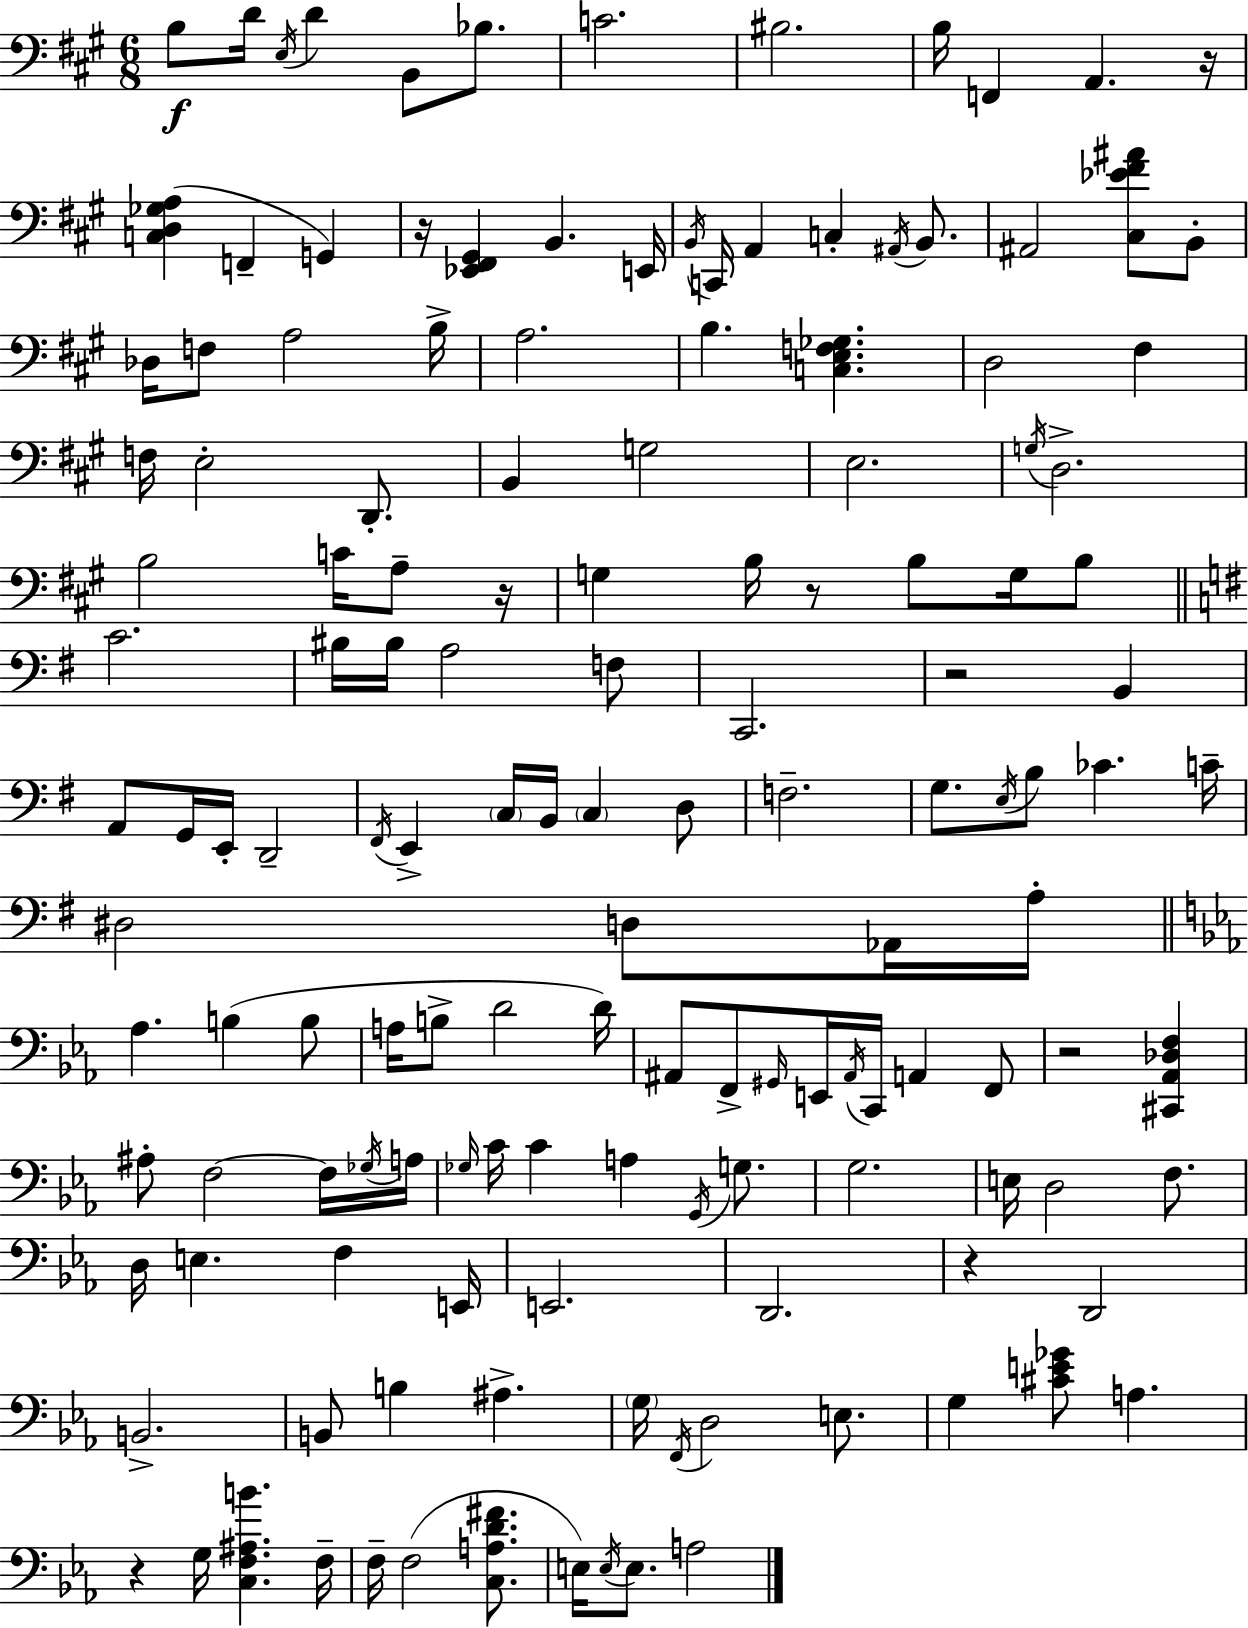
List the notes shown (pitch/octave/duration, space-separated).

B3/e D4/s {E3/s} D4/q B2/e Bb3/e. C4/h. B#3/h. B3/s F2/q A2/q. R/s [C3,D3,Gb3,A3]/q F2/q G2/q R/s [Eb2,F#2,G#2]/q B2/q. E2/s {B2/s} C2/s A2/q C3/q {A#2/s} B2/e. A#2/h [C#3,Eb4,F#4,A#4]/e B2/e Db3/s F3/e A3/h B3/s A3/h. B3/q. [C3,E3,F3,Gb3]/q. D3/h F#3/q F3/s E3/h D2/e. B2/q G3/h E3/h. {G3/s} D3/h. B3/h C4/s A3/e R/s G3/q B3/s R/e B3/e G3/s B3/e C4/h. B#3/s B#3/s A3/h F3/e C2/h. R/h B2/q A2/e G2/s E2/s D2/h {F#2/s} E2/q C3/s B2/s C3/q D3/e F3/h. G3/e. {E3/s} B3/e Cb4/q. C4/s D#3/h D3/e Ab2/s A3/s Ab3/q. B3/q B3/e A3/s B3/e D4/h D4/s A#2/e F2/e {G#2/s} E2/s {A#2/s} C2/s A2/q F2/e R/h [C#2,Ab2,Db3,F3]/q A#3/e F3/h F3/s {Gb3/s} A3/s {Gb3/s} C4/s C4/q A3/q {G2/s} G3/e. G3/h. E3/s D3/h F3/e. D3/s E3/q. F3/q E2/s E2/h. D2/h. R/q D2/h B2/h. B2/e B3/q A#3/q. G3/s {F2/s} D3/h E3/e. G3/q [C#4,E4,Gb4]/e A3/q. R/q G3/s [C3,F3,A#3,B4]/q. F3/s F3/s F3/h [C3,A3,D4,F#4]/e. E3/s {E3/s} E3/e. A3/h